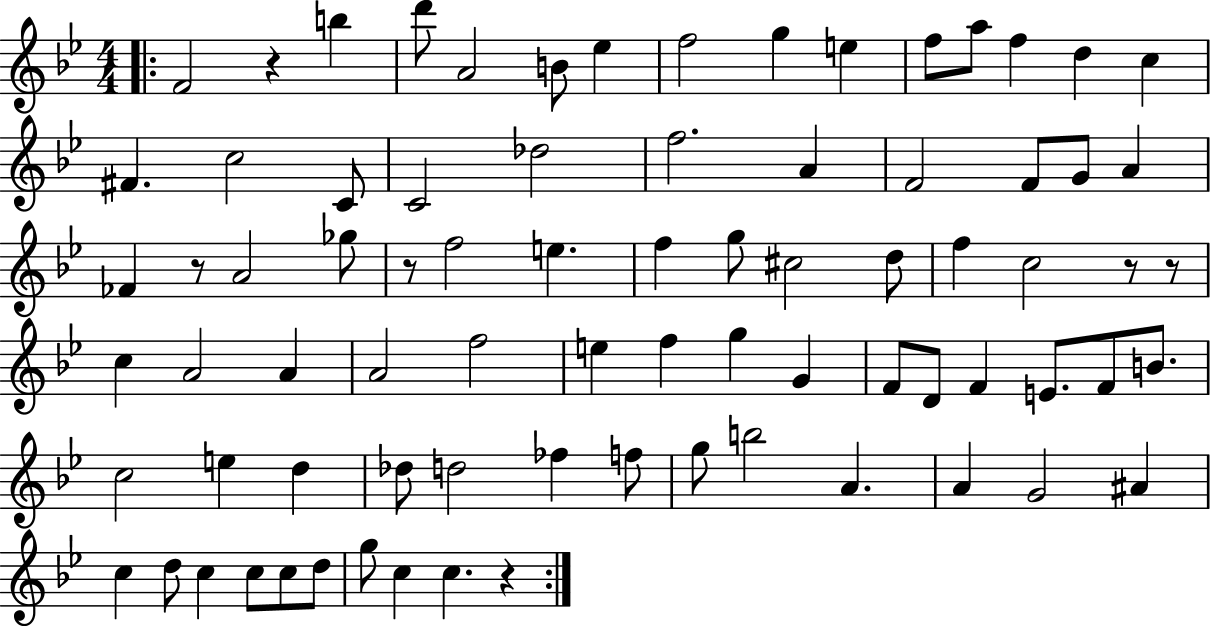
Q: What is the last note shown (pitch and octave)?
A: C5